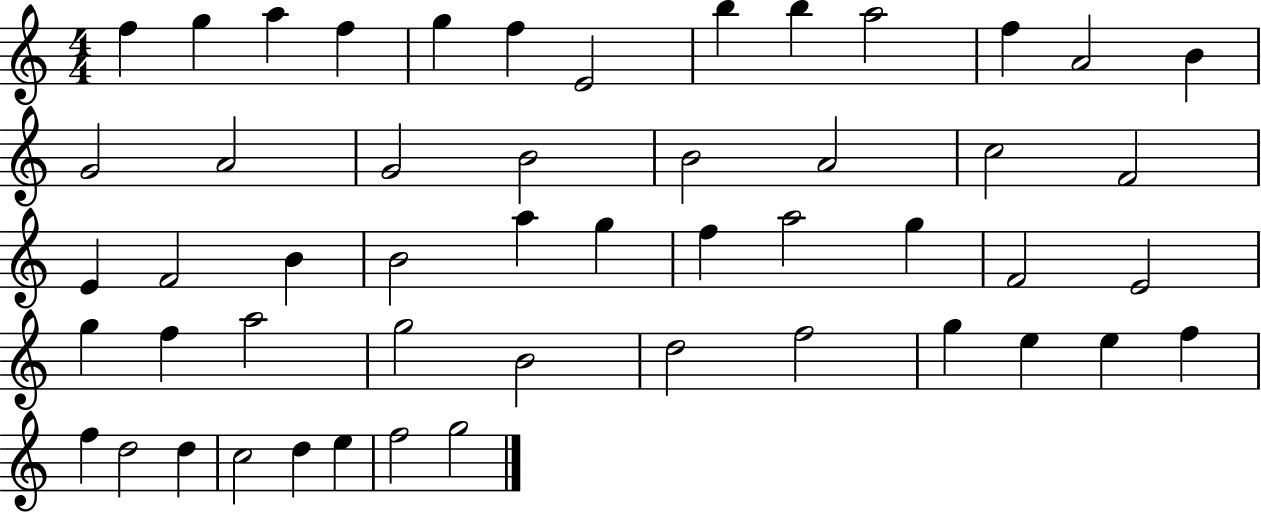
{
  \clef treble
  \numericTimeSignature
  \time 4/4
  \key c \major
  f''4 g''4 a''4 f''4 | g''4 f''4 e'2 | b''4 b''4 a''2 | f''4 a'2 b'4 | \break g'2 a'2 | g'2 b'2 | b'2 a'2 | c''2 f'2 | \break e'4 f'2 b'4 | b'2 a''4 g''4 | f''4 a''2 g''4 | f'2 e'2 | \break g''4 f''4 a''2 | g''2 b'2 | d''2 f''2 | g''4 e''4 e''4 f''4 | \break f''4 d''2 d''4 | c''2 d''4 e''4 | f''2 g''2 | \bar "|."
}